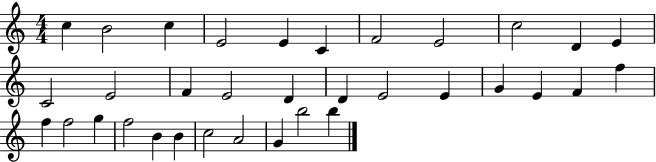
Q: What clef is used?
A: treble